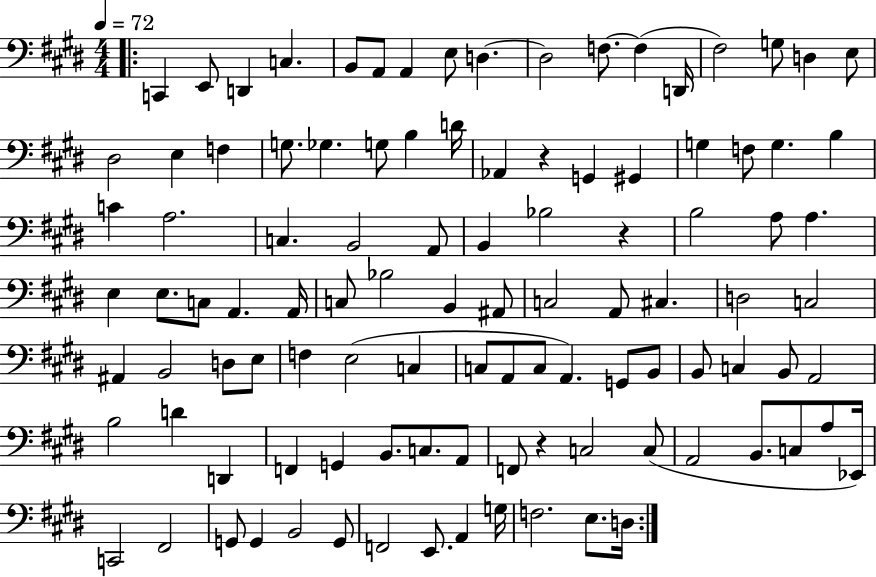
C2/q E2/e D2/q C3/q. B2/e A2/e A2/q E3/e D3/q. D3/h F3/e. F3/q D2/s F#3/h G3/e D3/q E3/e D#3/h E3/q F3/q G3/e. Gb3/q. G3/e B3/q D4/s Ab2/q R/q G2/q G#2/q G3/q F3/e G3/q. B3/q C4/q A3/h. C3/q. B2/h A2/e B2/q Bb3/h R/q B3/h A3/e A3/q. E3/q E3/e. C3/e A2/q. A2/s C3/e Bb3/h B2/q A#2/e C3/h A2/e C#3/q. D3/h C3/h A#2/q B2/h D3/e E3/e F3/q E3/h C3/q C3/e A2/e C3/e A2/q. G2/e B2/e B2/e C3/q B2/e A2/h B3/h D4/q D2/q F2/q G2/q B2/e. C3/e. A2/e F2/e R/q C3/h C3/e A2/h B2/e. C3/e A3/e Eb2/s C2/h F#2/h G2/e G2/q B2/h G2/e F2/h E2/e. A2/q G3/s F3/h. E3/e. D3/s